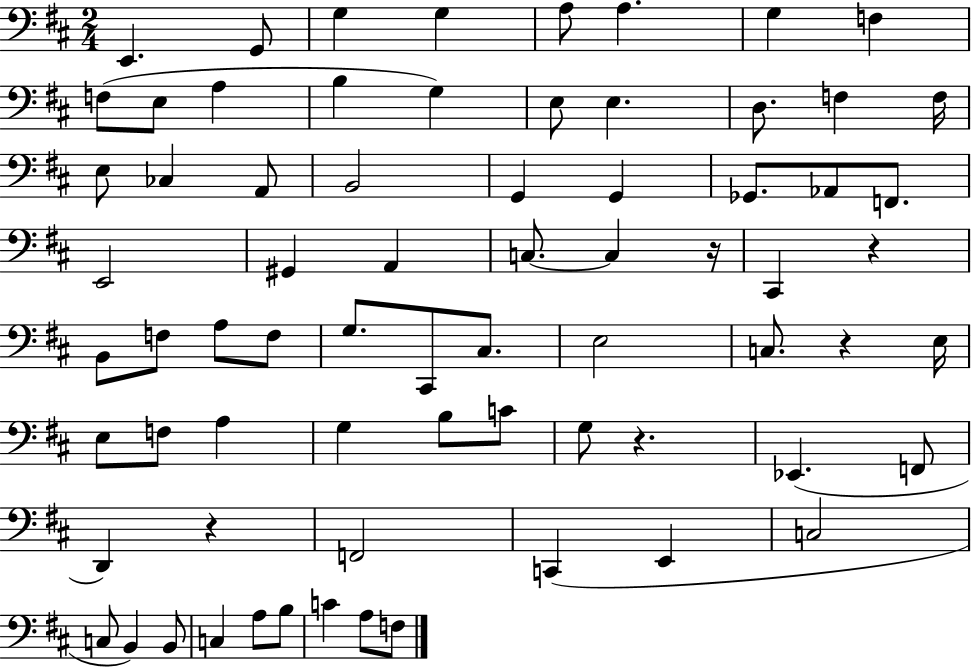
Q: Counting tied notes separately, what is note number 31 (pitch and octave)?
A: C3